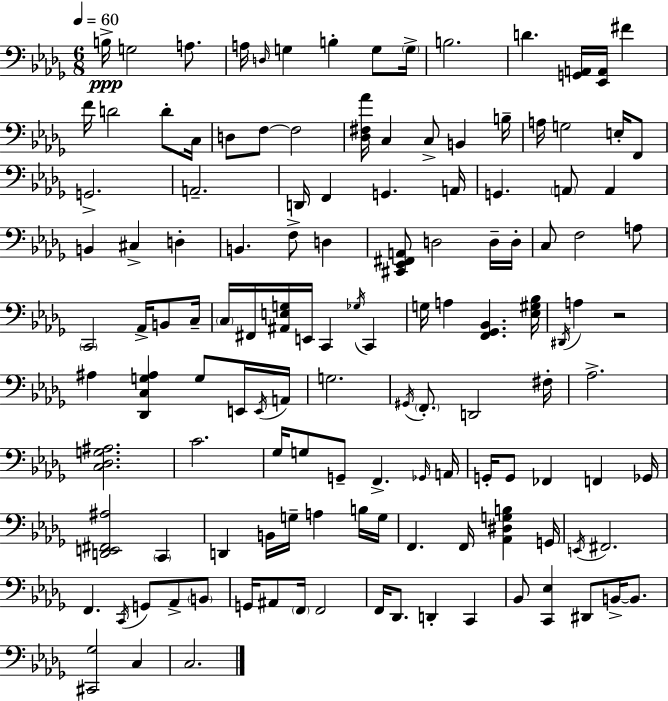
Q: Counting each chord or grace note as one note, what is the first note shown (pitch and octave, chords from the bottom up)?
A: B3